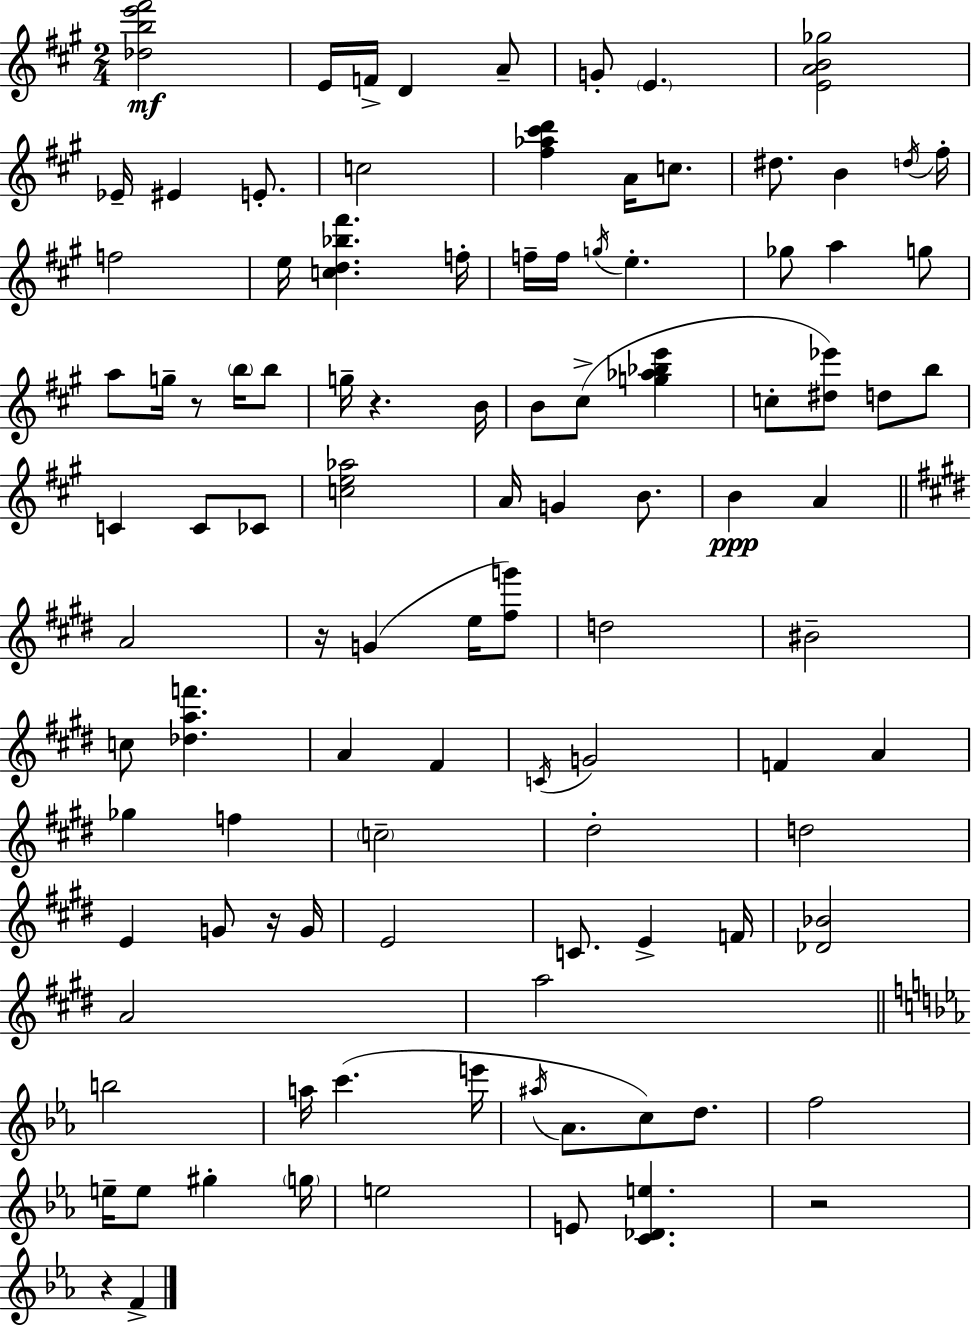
{
  \clef treble
  \numericTimeSignature
  \time 2/4
  \key a \major
  <des'' b'' e''' fis'''>2\mf | e'16 f'16-> d'4 a'8-- | g'8-. \parenthesize e'4. | <e' a' b' ges''>2 | \break ees'16-- eis'4 e'8.-. | c''2 | <fis'' aes'' cis''' d'''>4 a'16 c''8. | dis''8. b'4 \acciaccatura { d''16 } fis''16-. | \break f''2 | e''16 <c'' d'' bes'' fis'''>4. f''16-. | f''16-- f''16 \acciaccatura { g''16 } e''4.-. | ges''8 a''4 g''8 | \break a''8 g''16-- r8 \parenthesize b''16 b''8 | g''16-- r4. b'16 | b'8 cis''8->( <g'' aes'' bes'' e'''>4 | c''8-. <dis'' ees'''>8) d''8 b''8 | \break c'4 c'8 ces'8 | <c'' e'' aes''>2 | a'16 g'4 b'8. | b'4\ppp a'4 | \break \bar "||" \break \key e \major a'2 | r16 g'4( e''16 <fis'' g'''>8) | d''2 | bis'2-- | \break c''8 <des'' a'' f'''>4. | a'4 fis'4 | \acciaccatura { c'16 } g'2 | f'4 a'4 | \break ges''4 f''4 | \parenthesize c''2-- | dis''2-. | d''2 | \break e'4 g'8 r16 g'16 | e'2 | c'8. e'4-> f'16 | <des' bes'>2 | \break a'2 | a''2 | \bar "||" \break \key ees \major b''2 | a''16 c'''4.( e'''16 | \acciaccatura { ais''16 } aes'8. c''8) d''8. | f''2 | \break e''16-- e''8 gis''4-. \parenthesize g''16 | e''2 | e'8 <c' des' e''>4. | r2 | \break r4 f'4-> | \bar "|."
}